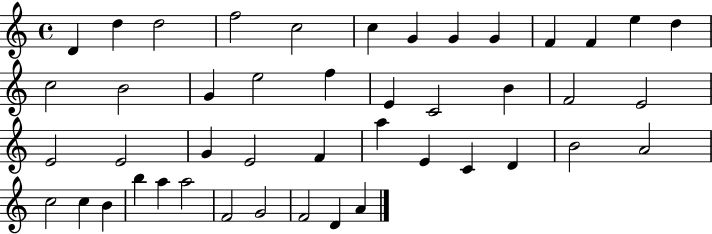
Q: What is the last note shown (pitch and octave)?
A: A4